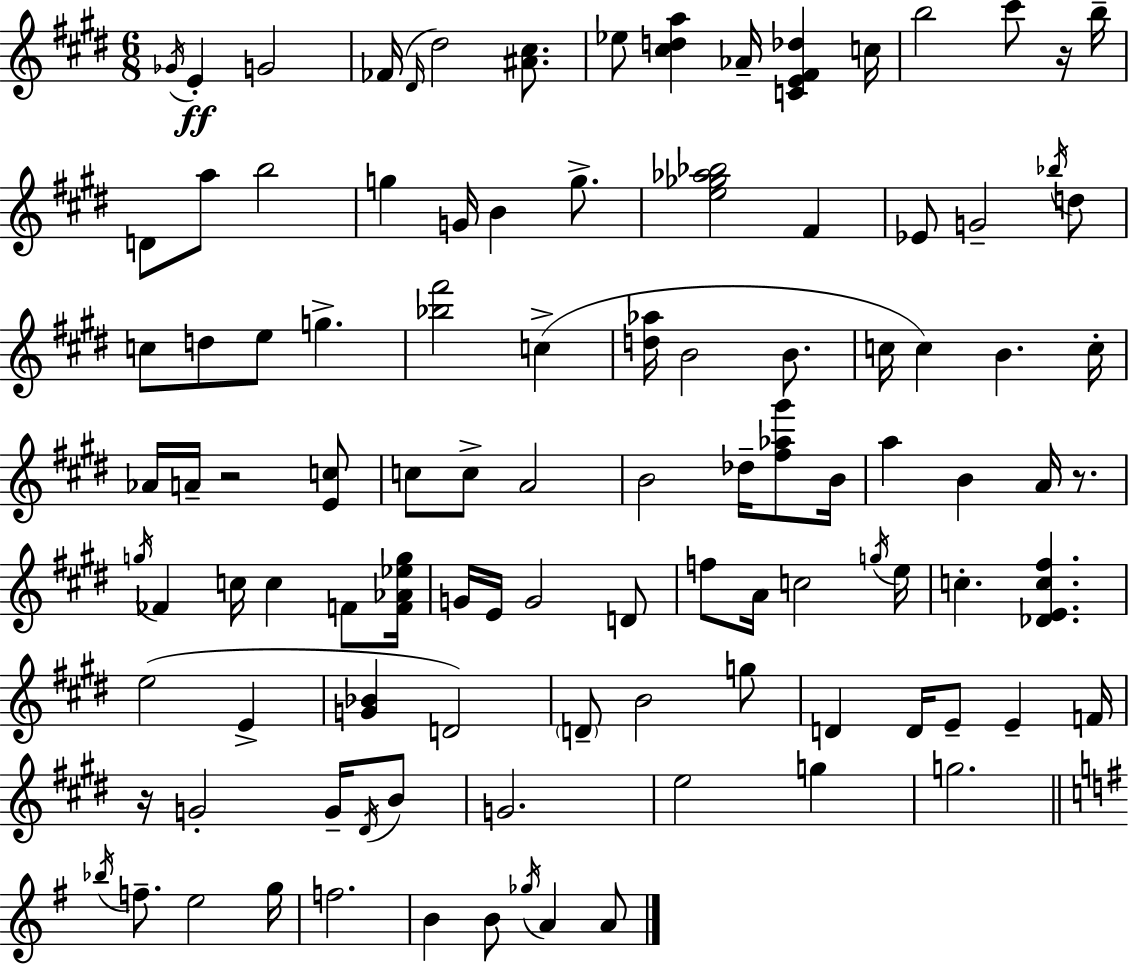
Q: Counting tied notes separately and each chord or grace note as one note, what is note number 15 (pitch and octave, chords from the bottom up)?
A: B5